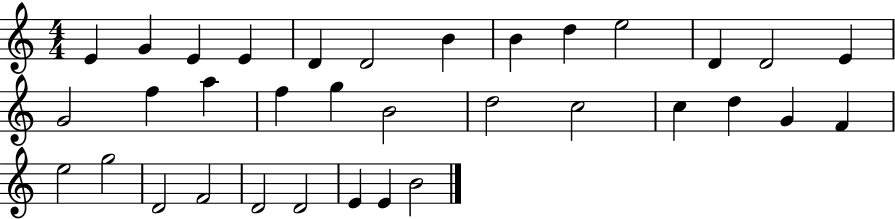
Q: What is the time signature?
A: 4/4